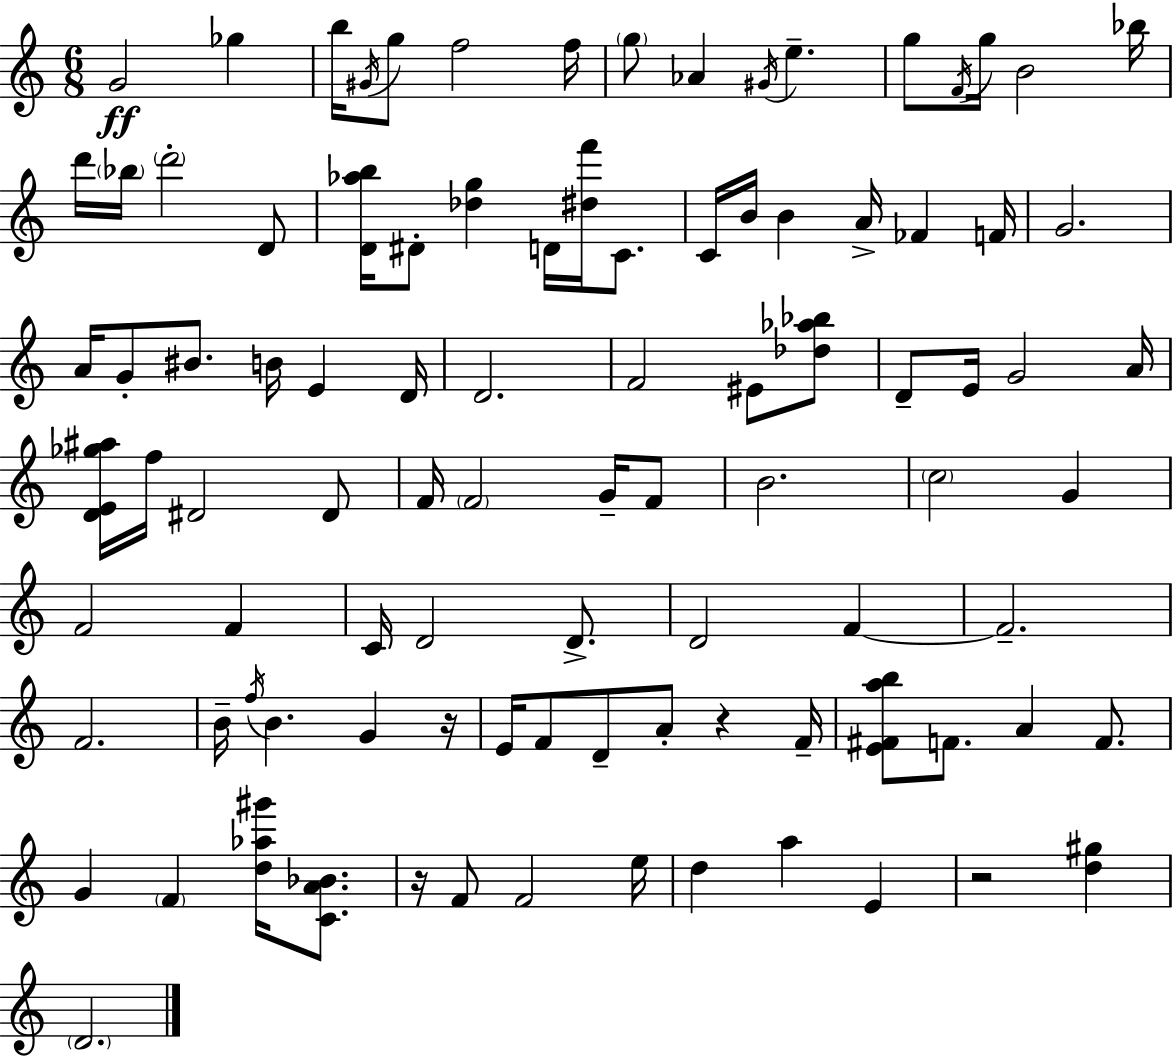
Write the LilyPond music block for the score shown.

{
  \clef treble
  \numericTimeSignature
  \time 6/8
  \key a \minor
  g'2\ff ges''4 | b''16 \acciaccatura { gis'16 } g''8 f''2 f''16 | \parenthesize g''8 aes'4 \acciaccatura { gis'16 } e''4.-- | g''8 \acciaccatura { f'16 } g''16 b'2 bes''16 | \break d'''16 \parenthesize bes''16 \parenthesize d'''2-. d'8 | <d' aes'' b''>16 dis'8-. <des'' g''>4 d'16 <dis'' f'''>16 c'8. | c'16 b'16 b'4 a'16-> fes'4 f'16 | g'2. | \break a'16 g'8-. bis'8. b'16 e'4 d'16 | d'2. | f'2 eis'8 <des'' aes'' bes''>8 | d'8-- e'16 g'2 a'16 | \break <d' e' ges'' ais''>16 f''16 dis'2 dis'8 | f'16 \parenthesize f'2 g'16-- f'8 | b'2. | \parenthesize c''2 g'4 | \break f'2 f'4 | c'16 d'2 d'8.-> | d'2 f'4~ | f'2.-- | \break f'2. | b'16-- \acciaccatura { f''16 } b'4. g'4 r16 | e'16 f'8 d'8-- a'8-. r4 f'16-- | <e' fis' a'' b''>8 f'8. a'4 f'8. | \break g'4 \parenthesize f'4 <d'' aes'' gis'''>16 <c' a' bes'>8. | r16 f'8 f'2 e''16 | d''4 a''4 e'4 | r2 <d'' gis''>4 | \break \parenthesize d'2. | \bar "|."
}